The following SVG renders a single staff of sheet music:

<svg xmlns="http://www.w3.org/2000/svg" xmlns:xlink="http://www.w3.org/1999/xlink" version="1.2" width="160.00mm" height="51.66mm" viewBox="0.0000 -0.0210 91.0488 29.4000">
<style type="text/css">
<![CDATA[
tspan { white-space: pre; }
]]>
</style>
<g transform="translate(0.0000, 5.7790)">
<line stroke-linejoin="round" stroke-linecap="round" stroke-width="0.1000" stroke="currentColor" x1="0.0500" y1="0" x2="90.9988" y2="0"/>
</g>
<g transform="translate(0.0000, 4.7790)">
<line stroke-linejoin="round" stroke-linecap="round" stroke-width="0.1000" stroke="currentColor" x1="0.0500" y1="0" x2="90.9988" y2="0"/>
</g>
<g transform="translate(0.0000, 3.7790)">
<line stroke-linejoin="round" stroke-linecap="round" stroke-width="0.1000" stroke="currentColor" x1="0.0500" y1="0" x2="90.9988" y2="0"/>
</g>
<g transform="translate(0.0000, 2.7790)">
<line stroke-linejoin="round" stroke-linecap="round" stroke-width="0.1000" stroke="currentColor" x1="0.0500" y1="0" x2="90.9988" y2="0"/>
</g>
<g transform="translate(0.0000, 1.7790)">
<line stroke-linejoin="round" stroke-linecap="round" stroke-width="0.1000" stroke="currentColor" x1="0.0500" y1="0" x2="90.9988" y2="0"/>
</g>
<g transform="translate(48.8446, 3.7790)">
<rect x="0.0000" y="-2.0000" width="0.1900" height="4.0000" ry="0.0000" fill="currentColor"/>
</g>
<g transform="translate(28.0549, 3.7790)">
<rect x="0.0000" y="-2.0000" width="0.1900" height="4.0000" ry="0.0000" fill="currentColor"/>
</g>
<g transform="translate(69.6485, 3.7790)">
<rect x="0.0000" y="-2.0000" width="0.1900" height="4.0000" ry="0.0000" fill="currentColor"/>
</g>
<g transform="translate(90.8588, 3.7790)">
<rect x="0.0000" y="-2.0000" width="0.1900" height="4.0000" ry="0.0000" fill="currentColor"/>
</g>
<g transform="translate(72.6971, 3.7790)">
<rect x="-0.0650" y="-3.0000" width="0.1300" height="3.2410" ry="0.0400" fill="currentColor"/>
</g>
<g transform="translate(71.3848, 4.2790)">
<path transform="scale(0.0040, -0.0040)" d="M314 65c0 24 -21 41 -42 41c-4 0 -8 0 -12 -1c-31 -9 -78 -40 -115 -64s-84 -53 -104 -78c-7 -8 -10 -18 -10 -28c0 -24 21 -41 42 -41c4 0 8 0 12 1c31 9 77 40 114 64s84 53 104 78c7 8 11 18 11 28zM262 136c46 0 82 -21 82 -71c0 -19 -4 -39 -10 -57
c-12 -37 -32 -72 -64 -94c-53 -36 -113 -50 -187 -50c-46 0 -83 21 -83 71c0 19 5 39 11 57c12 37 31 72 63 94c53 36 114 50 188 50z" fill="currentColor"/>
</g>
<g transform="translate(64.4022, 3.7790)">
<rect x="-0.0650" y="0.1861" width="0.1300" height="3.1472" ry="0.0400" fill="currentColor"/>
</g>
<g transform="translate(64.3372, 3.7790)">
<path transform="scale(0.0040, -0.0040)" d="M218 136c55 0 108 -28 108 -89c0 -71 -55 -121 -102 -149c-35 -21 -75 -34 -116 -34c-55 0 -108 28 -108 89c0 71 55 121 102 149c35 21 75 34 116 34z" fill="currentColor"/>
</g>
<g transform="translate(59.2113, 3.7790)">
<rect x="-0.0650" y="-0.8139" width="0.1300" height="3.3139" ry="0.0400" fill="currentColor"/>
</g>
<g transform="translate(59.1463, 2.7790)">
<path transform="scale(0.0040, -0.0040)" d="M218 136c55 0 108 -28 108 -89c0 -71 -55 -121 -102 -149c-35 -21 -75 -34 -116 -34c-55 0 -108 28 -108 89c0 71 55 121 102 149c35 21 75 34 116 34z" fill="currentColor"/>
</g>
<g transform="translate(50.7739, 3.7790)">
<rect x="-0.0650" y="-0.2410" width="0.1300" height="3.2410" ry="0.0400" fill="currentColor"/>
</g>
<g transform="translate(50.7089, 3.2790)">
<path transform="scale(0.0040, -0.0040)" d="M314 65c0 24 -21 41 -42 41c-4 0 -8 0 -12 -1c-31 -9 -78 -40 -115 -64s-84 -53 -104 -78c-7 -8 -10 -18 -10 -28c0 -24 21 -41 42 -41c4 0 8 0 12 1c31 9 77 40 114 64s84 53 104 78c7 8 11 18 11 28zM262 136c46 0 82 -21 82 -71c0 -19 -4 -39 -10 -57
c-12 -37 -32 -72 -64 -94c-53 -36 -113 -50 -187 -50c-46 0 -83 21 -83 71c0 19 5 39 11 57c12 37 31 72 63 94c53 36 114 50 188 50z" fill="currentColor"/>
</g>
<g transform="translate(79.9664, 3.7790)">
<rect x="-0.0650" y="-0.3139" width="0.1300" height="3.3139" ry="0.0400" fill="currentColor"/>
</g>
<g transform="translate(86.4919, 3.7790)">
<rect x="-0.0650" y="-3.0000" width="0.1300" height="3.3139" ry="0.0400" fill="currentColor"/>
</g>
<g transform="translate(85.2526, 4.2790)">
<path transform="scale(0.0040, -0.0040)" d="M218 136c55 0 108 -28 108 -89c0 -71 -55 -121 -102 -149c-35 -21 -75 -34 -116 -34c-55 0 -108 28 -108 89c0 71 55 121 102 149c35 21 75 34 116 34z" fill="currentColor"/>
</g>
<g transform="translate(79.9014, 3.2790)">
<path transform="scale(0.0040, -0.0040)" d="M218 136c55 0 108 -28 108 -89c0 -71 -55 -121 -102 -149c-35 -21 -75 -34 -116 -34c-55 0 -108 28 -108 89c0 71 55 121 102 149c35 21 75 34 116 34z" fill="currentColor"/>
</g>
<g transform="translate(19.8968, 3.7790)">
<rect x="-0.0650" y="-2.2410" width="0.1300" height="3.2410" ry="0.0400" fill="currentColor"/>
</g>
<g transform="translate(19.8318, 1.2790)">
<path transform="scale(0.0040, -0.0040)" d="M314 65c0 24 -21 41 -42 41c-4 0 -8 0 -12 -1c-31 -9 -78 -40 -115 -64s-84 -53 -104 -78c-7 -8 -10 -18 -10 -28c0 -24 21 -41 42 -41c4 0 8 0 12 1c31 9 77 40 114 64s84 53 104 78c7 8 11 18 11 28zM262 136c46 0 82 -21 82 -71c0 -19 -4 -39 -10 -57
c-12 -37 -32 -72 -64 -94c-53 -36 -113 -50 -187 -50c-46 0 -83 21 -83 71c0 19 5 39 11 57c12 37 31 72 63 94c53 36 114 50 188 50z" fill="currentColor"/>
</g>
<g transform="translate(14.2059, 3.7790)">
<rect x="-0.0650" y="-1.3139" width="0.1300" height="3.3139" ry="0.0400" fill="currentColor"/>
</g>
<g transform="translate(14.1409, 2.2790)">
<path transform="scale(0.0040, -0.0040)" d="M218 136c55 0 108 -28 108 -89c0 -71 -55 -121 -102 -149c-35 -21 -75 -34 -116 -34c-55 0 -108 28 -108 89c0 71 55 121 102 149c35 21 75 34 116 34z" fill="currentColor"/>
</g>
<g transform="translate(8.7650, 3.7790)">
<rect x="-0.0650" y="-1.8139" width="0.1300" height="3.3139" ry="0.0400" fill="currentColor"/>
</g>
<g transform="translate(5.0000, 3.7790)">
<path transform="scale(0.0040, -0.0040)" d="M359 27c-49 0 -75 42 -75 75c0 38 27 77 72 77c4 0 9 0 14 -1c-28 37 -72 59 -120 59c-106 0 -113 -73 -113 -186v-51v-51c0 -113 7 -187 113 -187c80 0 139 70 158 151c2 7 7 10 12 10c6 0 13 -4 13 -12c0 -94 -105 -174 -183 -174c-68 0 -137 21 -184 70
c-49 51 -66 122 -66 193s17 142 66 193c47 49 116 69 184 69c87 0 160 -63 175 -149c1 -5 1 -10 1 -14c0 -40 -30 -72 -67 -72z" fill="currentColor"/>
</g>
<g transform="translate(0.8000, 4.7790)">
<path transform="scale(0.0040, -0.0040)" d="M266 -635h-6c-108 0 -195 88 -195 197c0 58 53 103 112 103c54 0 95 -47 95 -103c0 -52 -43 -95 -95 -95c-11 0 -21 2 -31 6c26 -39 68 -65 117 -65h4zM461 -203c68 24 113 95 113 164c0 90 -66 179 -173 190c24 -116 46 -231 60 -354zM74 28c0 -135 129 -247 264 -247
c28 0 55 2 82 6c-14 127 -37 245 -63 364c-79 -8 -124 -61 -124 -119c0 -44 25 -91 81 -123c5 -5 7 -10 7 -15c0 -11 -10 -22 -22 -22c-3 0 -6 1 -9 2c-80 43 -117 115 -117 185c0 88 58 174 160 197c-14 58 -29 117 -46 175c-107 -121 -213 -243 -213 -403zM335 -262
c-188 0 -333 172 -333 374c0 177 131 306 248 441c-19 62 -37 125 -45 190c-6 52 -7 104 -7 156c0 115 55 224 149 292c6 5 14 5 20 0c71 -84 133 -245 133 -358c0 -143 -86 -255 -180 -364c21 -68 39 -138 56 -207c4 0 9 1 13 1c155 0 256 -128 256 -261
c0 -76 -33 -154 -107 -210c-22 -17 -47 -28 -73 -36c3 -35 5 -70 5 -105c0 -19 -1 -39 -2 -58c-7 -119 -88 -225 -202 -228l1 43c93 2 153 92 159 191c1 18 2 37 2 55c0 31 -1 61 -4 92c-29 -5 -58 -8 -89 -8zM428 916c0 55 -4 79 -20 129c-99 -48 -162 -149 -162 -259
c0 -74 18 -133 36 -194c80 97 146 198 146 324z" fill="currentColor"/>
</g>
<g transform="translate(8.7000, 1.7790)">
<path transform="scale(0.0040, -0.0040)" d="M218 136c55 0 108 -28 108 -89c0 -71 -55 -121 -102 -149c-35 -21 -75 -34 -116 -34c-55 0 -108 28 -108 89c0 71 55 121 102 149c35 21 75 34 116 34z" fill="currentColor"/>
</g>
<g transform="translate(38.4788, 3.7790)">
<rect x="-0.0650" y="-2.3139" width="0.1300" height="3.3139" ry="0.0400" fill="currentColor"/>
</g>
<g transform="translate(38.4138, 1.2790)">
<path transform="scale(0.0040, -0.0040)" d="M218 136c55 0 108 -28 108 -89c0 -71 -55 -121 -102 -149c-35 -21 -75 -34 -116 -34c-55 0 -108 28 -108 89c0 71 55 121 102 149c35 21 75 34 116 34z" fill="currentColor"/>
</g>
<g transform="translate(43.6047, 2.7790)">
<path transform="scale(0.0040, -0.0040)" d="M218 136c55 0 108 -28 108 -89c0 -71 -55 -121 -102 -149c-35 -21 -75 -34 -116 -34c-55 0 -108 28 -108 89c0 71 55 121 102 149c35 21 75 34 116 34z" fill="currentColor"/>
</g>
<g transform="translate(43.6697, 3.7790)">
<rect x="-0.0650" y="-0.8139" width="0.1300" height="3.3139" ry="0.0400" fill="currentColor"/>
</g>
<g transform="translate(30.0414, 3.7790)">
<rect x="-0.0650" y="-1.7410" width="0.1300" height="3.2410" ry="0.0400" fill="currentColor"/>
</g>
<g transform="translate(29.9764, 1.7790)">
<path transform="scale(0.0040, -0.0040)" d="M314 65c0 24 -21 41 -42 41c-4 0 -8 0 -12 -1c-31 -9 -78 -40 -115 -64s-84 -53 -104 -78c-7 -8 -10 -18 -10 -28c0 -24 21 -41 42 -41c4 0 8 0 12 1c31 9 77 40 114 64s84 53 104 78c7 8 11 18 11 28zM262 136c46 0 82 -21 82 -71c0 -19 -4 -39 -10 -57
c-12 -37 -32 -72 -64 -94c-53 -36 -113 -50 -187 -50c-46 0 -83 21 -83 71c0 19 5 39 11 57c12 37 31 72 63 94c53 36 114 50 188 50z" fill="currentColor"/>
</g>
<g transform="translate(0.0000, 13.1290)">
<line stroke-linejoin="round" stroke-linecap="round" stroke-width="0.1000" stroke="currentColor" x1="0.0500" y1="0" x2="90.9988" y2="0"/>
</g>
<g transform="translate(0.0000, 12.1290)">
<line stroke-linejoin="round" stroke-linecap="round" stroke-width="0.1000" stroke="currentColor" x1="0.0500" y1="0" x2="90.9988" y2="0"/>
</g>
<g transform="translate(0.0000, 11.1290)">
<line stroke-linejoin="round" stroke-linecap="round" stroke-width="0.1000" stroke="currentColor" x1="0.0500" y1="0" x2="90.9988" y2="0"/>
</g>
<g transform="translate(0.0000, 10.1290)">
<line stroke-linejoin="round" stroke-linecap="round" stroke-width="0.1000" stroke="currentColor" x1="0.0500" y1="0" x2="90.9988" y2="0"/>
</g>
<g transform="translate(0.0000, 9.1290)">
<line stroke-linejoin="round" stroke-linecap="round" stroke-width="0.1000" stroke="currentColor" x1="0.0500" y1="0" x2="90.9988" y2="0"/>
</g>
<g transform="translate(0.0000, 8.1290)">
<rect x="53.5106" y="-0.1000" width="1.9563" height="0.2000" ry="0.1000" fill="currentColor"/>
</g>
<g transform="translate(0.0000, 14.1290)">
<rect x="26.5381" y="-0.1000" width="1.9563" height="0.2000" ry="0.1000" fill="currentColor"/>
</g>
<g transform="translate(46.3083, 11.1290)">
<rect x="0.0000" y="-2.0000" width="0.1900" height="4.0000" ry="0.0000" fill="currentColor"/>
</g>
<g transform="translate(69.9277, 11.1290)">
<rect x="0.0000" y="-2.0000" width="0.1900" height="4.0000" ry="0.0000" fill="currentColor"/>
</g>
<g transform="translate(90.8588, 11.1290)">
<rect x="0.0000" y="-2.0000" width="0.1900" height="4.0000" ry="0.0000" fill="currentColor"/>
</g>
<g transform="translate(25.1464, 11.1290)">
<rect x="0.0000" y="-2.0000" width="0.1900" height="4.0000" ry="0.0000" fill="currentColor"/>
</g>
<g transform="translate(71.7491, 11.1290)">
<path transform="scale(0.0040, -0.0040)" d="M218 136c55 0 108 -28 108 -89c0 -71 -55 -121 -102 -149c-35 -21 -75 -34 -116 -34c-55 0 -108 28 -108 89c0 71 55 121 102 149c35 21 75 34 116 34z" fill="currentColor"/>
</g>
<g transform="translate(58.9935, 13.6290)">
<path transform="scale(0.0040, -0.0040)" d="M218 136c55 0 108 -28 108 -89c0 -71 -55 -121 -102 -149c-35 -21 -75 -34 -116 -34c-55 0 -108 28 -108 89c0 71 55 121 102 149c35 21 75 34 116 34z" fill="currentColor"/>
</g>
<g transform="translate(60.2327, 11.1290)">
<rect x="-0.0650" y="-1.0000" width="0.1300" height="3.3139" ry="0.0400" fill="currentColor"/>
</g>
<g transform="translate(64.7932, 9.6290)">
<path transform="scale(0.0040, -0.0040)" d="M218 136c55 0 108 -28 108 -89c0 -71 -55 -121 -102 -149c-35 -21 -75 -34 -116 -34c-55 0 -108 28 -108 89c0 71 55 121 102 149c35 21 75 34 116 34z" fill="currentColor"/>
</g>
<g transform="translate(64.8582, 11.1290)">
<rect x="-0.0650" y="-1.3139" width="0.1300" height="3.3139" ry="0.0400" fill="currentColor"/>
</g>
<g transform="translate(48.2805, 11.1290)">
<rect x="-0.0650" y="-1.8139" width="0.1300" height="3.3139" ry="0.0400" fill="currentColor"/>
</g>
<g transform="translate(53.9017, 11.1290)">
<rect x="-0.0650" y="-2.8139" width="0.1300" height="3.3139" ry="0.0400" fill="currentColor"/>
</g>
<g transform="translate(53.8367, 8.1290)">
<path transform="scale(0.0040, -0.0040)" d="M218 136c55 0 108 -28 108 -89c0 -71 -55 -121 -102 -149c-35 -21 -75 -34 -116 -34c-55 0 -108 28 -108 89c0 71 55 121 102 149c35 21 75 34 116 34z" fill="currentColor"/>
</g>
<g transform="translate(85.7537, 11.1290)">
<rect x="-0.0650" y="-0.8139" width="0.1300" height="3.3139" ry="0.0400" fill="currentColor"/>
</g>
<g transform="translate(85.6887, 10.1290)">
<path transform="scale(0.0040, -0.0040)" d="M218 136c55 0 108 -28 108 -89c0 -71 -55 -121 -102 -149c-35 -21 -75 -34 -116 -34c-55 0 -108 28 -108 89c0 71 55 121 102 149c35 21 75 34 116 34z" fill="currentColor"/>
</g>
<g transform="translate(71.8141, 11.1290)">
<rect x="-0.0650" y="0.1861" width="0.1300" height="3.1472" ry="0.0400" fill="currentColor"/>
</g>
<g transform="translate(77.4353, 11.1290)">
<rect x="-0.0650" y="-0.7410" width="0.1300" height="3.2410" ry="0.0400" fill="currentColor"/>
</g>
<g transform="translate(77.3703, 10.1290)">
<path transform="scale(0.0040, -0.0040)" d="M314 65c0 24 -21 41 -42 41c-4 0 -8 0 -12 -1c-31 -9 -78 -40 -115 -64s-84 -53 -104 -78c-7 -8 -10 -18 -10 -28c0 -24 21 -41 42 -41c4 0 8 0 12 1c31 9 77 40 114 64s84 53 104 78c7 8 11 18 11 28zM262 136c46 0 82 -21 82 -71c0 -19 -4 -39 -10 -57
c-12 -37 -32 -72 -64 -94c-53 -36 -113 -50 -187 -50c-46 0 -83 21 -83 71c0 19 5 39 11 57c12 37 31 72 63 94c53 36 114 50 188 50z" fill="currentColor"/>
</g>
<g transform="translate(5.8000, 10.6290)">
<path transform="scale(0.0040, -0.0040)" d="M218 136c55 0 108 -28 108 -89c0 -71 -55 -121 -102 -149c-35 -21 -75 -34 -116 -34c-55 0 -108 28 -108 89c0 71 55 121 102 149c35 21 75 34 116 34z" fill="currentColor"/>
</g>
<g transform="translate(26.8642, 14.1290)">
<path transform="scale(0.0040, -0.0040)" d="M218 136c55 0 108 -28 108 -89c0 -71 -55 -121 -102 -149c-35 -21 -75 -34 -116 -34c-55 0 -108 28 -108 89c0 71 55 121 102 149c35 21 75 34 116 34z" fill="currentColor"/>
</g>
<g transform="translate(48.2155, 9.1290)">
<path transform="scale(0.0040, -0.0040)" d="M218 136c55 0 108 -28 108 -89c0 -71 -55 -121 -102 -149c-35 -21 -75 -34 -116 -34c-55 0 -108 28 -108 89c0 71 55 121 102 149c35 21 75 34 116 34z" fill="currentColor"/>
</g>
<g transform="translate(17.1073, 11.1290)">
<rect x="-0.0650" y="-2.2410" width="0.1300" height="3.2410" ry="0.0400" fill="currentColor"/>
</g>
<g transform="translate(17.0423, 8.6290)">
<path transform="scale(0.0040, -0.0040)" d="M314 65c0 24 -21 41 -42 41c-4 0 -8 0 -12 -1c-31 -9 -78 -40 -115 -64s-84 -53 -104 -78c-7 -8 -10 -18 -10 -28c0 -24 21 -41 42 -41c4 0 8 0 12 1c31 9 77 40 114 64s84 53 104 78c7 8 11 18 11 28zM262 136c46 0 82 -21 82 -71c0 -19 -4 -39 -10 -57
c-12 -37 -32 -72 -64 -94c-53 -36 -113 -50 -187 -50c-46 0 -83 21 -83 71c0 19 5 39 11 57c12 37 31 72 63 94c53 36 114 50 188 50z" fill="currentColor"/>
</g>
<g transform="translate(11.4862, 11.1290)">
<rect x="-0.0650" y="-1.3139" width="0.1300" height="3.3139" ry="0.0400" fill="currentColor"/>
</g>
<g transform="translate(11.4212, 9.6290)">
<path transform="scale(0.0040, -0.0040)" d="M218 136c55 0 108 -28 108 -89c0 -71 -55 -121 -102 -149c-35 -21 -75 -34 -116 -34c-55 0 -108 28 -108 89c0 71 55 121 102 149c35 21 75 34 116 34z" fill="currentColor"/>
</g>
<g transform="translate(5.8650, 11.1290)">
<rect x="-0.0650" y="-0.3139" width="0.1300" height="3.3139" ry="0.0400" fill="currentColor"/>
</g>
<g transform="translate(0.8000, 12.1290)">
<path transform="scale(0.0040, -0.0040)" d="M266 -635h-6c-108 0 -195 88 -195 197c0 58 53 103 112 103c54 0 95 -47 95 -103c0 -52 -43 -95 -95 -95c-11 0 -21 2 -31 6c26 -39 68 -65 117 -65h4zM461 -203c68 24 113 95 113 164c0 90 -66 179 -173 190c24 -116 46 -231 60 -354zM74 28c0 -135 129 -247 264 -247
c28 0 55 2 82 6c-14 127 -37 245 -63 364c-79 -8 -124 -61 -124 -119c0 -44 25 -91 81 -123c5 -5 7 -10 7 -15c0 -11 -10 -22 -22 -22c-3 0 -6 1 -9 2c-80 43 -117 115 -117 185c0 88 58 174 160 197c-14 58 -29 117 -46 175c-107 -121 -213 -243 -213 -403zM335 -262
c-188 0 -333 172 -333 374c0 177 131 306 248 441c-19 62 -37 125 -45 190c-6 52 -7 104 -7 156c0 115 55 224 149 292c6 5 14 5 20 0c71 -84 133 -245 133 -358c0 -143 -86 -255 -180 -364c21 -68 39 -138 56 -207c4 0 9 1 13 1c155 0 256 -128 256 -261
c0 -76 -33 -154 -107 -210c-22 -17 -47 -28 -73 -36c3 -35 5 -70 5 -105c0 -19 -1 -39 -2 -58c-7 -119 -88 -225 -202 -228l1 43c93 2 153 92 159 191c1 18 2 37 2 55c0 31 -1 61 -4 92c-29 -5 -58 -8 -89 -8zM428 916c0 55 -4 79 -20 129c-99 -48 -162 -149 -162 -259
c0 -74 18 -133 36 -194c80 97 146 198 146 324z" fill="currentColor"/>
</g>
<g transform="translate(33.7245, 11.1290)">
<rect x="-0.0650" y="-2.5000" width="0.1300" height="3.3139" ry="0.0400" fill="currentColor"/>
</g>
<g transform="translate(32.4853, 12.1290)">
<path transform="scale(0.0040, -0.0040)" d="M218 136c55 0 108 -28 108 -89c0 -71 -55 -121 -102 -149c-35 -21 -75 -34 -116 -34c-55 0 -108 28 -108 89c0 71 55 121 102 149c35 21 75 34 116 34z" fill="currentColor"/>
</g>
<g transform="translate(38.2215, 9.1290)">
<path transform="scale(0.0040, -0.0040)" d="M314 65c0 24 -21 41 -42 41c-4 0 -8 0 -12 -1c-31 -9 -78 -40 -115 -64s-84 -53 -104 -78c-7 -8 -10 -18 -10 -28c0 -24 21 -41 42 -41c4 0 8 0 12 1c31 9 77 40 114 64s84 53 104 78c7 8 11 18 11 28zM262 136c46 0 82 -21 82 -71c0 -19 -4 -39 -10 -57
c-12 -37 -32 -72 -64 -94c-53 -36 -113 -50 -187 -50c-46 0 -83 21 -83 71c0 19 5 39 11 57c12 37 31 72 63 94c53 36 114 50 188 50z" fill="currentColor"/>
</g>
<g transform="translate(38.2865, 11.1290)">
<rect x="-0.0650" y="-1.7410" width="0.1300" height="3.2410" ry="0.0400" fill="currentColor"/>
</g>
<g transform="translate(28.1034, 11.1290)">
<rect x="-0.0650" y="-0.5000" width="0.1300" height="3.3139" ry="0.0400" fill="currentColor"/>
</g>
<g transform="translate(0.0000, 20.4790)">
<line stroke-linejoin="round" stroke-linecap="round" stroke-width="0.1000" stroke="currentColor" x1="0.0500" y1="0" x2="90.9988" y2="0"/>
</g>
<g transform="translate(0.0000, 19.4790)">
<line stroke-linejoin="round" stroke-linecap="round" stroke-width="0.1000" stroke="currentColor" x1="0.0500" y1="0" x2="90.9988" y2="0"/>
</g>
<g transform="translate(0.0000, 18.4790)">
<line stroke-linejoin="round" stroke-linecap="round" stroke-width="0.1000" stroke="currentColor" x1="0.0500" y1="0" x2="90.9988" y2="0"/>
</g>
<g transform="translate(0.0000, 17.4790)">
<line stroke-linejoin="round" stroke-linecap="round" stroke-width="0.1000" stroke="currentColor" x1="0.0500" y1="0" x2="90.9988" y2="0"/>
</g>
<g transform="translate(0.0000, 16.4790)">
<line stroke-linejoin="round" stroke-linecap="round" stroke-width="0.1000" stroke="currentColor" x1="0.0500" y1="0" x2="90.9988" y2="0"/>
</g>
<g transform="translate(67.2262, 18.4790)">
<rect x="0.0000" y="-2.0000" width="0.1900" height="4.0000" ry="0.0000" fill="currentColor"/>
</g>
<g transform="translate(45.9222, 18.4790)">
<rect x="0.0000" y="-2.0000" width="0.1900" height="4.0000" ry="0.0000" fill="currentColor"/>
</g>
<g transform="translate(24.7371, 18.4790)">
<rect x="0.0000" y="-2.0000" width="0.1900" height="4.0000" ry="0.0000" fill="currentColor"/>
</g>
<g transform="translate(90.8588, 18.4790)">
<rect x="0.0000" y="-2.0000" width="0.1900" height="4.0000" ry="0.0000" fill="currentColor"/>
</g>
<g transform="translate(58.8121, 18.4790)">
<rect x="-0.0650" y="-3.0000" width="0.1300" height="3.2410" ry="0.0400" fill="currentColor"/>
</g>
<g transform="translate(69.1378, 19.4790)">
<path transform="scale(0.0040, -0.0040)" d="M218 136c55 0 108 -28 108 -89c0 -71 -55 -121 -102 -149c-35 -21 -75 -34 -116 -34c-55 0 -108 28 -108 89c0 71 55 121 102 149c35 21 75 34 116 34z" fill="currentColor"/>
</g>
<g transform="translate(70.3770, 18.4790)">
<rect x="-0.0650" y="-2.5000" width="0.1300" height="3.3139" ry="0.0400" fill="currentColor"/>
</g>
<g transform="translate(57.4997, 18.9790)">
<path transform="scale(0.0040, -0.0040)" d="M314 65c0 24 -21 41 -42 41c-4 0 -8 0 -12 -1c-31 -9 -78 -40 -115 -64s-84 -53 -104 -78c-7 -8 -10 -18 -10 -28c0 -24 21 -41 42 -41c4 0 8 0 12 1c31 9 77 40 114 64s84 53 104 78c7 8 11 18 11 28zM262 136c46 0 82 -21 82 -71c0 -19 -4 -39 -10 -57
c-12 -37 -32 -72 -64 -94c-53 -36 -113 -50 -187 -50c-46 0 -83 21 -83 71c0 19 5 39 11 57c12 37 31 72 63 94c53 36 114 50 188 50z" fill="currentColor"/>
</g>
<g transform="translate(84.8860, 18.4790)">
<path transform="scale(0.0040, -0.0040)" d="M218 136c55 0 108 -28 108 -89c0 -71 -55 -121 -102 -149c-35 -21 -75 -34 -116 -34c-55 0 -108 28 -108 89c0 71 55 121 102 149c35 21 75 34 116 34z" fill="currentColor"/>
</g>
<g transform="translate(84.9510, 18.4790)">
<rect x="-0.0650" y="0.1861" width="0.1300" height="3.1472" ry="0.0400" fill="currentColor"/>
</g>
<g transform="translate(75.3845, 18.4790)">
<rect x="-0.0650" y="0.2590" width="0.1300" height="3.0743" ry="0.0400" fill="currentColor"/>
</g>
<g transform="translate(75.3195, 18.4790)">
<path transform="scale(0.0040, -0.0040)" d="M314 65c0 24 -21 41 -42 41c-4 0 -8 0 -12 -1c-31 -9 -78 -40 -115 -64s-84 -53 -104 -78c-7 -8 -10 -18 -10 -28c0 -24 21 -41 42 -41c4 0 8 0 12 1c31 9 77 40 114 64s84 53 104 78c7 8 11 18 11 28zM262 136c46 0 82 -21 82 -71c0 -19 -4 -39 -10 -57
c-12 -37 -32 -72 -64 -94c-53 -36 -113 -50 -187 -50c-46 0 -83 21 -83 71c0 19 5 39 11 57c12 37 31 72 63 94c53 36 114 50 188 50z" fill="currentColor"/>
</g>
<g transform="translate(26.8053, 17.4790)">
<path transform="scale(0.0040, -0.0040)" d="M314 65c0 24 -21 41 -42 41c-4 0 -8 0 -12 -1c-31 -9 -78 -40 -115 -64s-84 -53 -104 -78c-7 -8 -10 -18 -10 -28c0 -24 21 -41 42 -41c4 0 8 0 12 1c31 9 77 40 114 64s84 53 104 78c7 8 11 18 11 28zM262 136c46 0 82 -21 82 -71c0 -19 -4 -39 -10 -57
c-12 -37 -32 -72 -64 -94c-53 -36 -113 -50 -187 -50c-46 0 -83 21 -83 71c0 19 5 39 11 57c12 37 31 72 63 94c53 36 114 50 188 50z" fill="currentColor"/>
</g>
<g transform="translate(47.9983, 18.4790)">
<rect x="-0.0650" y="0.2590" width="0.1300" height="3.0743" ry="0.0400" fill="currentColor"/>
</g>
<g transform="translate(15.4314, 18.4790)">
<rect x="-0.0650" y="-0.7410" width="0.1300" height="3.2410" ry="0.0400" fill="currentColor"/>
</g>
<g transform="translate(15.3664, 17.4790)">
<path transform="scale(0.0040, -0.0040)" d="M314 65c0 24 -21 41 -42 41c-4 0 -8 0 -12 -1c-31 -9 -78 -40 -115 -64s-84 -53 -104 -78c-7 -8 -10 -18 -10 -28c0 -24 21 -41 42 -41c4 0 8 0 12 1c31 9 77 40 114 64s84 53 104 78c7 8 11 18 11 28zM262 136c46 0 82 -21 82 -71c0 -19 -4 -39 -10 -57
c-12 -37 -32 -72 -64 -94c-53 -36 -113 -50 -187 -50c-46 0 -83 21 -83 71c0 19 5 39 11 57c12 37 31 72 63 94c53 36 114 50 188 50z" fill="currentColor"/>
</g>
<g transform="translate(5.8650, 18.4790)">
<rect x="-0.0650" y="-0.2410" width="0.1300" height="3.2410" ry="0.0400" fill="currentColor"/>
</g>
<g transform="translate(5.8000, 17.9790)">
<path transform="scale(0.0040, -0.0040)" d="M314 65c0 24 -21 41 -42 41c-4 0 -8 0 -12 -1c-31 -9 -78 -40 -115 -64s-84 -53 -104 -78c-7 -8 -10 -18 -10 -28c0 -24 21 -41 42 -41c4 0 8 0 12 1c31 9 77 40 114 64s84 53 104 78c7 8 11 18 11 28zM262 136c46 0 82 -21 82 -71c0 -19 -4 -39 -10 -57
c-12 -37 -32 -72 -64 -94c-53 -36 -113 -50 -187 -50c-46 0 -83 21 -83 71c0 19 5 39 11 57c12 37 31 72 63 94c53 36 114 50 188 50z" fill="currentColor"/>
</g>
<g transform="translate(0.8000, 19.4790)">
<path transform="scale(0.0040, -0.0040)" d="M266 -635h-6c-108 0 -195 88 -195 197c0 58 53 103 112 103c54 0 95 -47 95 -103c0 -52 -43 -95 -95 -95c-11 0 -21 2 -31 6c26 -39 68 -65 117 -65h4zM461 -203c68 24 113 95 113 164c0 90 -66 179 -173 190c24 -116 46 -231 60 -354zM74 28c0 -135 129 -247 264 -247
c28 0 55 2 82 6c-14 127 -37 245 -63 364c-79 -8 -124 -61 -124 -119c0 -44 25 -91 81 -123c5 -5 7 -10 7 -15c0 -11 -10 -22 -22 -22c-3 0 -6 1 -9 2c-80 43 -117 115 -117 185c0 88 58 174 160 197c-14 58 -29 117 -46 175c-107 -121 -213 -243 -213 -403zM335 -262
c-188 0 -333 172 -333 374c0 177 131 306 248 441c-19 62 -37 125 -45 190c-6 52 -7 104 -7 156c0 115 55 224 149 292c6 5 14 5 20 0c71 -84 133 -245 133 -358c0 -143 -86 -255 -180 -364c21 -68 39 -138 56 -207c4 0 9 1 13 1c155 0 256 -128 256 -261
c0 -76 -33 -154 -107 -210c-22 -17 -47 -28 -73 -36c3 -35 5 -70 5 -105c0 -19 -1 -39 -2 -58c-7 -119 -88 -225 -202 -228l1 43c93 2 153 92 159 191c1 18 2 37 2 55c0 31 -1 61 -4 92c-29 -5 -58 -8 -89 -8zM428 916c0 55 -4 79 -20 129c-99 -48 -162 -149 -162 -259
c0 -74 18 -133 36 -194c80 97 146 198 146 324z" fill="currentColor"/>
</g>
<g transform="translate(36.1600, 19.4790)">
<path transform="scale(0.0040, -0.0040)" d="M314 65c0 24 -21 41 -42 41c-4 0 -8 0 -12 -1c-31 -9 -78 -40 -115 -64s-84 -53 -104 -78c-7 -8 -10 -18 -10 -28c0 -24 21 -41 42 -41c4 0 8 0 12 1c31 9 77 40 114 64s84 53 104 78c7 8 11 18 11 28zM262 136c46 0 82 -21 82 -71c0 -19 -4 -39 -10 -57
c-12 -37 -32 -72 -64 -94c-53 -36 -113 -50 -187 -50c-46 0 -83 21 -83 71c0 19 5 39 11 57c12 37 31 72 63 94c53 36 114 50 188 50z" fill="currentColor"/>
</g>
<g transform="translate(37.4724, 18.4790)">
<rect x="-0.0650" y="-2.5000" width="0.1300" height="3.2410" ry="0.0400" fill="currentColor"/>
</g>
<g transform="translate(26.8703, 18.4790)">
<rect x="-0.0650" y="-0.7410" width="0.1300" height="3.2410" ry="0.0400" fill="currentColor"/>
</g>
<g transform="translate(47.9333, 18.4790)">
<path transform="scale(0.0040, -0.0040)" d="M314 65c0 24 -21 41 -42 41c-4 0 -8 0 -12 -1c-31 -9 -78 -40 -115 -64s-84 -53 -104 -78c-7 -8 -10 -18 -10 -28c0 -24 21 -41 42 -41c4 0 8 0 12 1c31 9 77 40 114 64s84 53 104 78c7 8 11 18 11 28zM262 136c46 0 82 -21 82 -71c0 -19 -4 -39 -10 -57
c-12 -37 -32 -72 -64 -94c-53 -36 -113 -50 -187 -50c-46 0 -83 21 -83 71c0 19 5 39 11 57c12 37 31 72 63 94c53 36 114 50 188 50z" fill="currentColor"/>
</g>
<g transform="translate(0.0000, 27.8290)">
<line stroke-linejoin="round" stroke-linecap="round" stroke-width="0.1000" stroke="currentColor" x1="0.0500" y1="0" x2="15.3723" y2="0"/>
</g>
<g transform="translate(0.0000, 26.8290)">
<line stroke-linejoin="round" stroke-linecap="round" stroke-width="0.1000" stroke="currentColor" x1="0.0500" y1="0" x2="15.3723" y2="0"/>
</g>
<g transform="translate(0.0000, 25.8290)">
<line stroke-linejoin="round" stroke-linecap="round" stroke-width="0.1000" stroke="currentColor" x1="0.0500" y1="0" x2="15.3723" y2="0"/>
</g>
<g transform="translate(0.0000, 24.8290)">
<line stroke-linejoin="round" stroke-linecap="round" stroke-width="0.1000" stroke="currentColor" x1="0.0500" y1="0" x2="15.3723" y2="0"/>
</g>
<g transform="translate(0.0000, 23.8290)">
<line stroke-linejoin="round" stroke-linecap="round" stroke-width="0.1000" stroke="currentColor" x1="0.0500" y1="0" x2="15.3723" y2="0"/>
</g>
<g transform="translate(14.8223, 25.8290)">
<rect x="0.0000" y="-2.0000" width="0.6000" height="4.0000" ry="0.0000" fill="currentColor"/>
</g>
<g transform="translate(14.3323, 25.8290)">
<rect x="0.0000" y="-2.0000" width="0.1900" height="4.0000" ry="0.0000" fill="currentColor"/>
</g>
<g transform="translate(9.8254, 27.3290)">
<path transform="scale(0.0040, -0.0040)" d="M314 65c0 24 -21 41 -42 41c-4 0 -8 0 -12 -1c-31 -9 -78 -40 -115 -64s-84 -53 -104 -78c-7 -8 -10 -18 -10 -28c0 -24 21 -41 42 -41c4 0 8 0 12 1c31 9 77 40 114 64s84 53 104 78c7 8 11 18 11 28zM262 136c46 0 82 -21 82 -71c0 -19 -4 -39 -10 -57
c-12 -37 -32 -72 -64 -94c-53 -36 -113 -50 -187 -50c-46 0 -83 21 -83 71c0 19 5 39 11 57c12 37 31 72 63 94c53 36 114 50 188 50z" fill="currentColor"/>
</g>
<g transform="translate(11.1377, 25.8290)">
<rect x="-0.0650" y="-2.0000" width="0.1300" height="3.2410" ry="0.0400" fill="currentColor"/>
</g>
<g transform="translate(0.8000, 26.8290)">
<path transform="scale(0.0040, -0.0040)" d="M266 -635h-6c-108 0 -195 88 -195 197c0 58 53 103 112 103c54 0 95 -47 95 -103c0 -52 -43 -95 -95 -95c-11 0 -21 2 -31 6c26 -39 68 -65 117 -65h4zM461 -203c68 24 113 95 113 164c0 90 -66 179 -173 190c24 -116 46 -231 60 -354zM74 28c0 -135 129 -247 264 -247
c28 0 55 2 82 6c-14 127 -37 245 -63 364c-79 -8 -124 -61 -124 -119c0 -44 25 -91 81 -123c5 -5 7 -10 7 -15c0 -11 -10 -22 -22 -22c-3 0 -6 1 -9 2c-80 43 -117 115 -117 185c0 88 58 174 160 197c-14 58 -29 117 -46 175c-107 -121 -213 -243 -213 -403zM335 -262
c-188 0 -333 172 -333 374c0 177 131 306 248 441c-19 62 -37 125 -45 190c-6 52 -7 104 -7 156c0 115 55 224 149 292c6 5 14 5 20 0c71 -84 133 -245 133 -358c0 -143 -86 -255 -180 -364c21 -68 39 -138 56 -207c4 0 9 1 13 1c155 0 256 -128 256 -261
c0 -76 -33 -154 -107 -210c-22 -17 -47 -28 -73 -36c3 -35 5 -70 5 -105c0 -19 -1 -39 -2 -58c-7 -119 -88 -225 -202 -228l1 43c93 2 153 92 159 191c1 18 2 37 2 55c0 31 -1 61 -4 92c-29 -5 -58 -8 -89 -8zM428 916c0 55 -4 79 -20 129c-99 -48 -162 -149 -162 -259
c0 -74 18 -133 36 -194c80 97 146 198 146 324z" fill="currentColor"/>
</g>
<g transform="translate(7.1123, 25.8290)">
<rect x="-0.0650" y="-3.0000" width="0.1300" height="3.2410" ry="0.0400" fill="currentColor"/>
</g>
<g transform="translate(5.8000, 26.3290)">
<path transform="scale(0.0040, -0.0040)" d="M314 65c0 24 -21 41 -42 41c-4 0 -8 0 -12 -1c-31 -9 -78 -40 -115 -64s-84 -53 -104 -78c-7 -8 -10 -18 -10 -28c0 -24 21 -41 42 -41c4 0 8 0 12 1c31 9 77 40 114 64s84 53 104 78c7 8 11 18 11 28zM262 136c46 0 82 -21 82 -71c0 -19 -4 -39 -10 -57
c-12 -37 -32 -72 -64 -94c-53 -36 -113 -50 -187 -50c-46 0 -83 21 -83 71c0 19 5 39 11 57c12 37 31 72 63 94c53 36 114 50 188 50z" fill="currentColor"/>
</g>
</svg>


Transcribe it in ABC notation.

X:1
T:
M:C
L:1/8
K:C
f2 e2 g4 | f4 g2 d2 | c4 d2 B2 | A4 c2 A2 |
c2 e2 g4 | C2 G2 f4 | f2 a2 D2 e2 | B2 d4 d2 |
c4 d4 | d4 G4 | B4 A4 | G2 B4 B2 |
A4 F4 |]